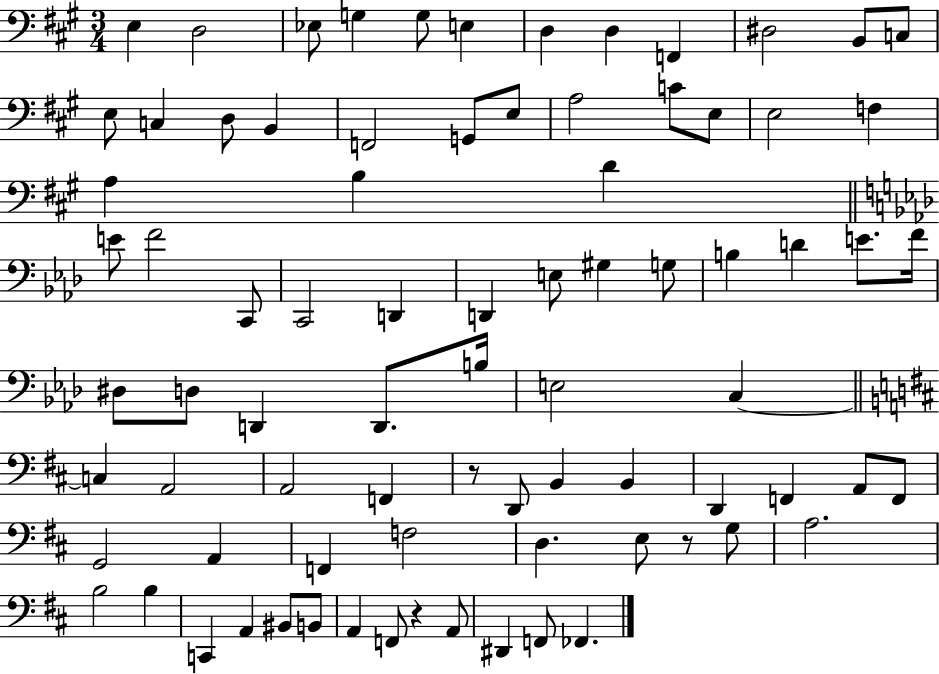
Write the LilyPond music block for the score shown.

{
  \clef bass
  \numericTimeSignature
  \time 3/4
  \key a \major
  e4 d2 | ees8 g4 g8 e4 | d4 d4 f,4 | dis2 b,8 c8 | \break e8 c4 d8 b,4 | f,2 g,8 e8 | a2 c'8 e8 | e2 f4 | \break a4 b4 d'4 | \bar "||" \break \key aes \major e'8 f'2 c,8 | c,2 d,4 | d,4 e8 gis4 g8 | b4 d'4 e'8. f'16 | \break dis8 d8 d,4 d,8. b16 | e2 c4~ | \bar "||" \break \key d \major c4 a,2 | a,2 f,4 | r8 d,8 b,4 b,4 | d,4 f,4 a,8 f,8 | \break g,2 a,4 | f,4 f2 | d4. e8 r8 g8 | a2. | \break b2 b4 | c,4 a,4 bis,8 b,8 | a,4 f,8 r4 a,8 | dis,4 f,8 fes,4. | \break \bar "|."
}